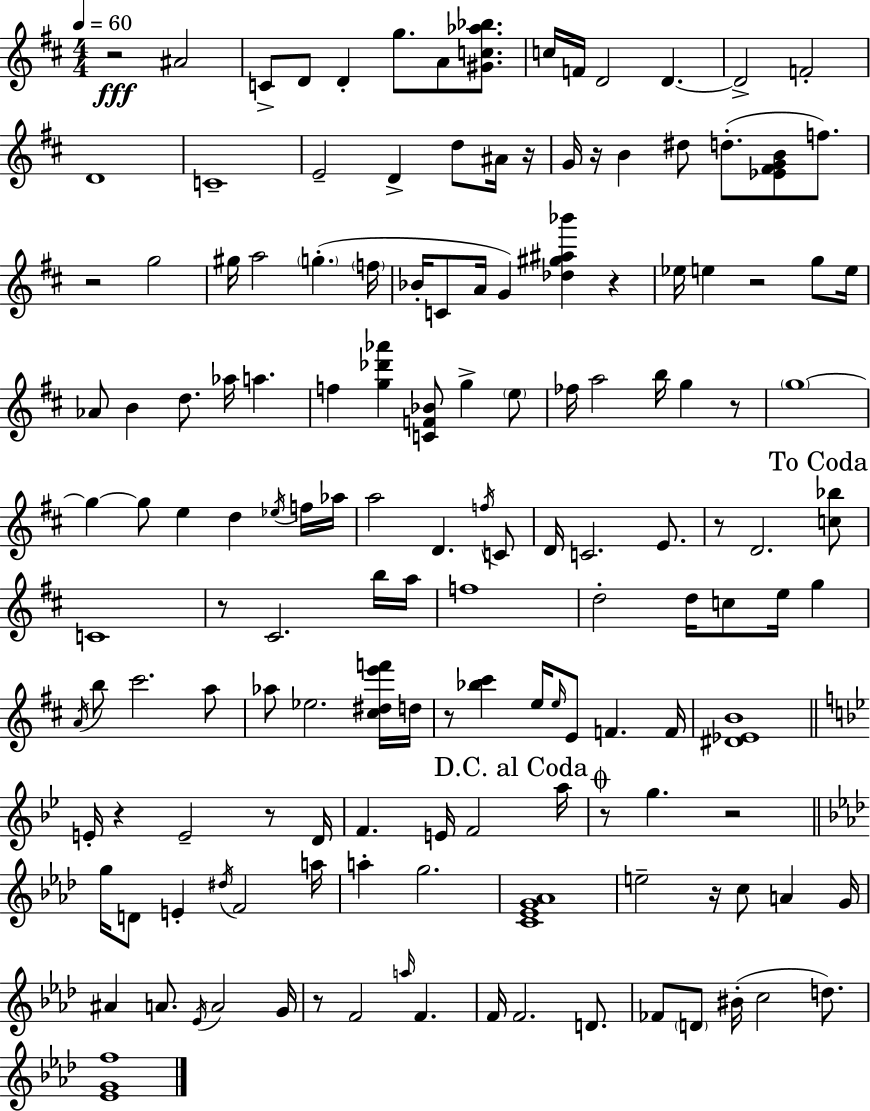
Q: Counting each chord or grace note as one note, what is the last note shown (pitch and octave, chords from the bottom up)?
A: [Eb4,G4,F5]